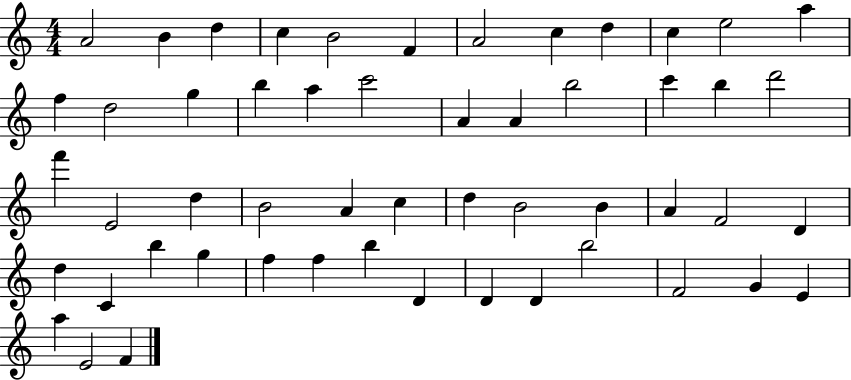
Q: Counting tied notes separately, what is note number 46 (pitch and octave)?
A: D4